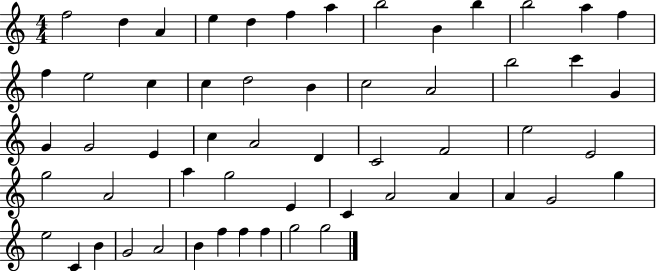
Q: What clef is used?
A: treble